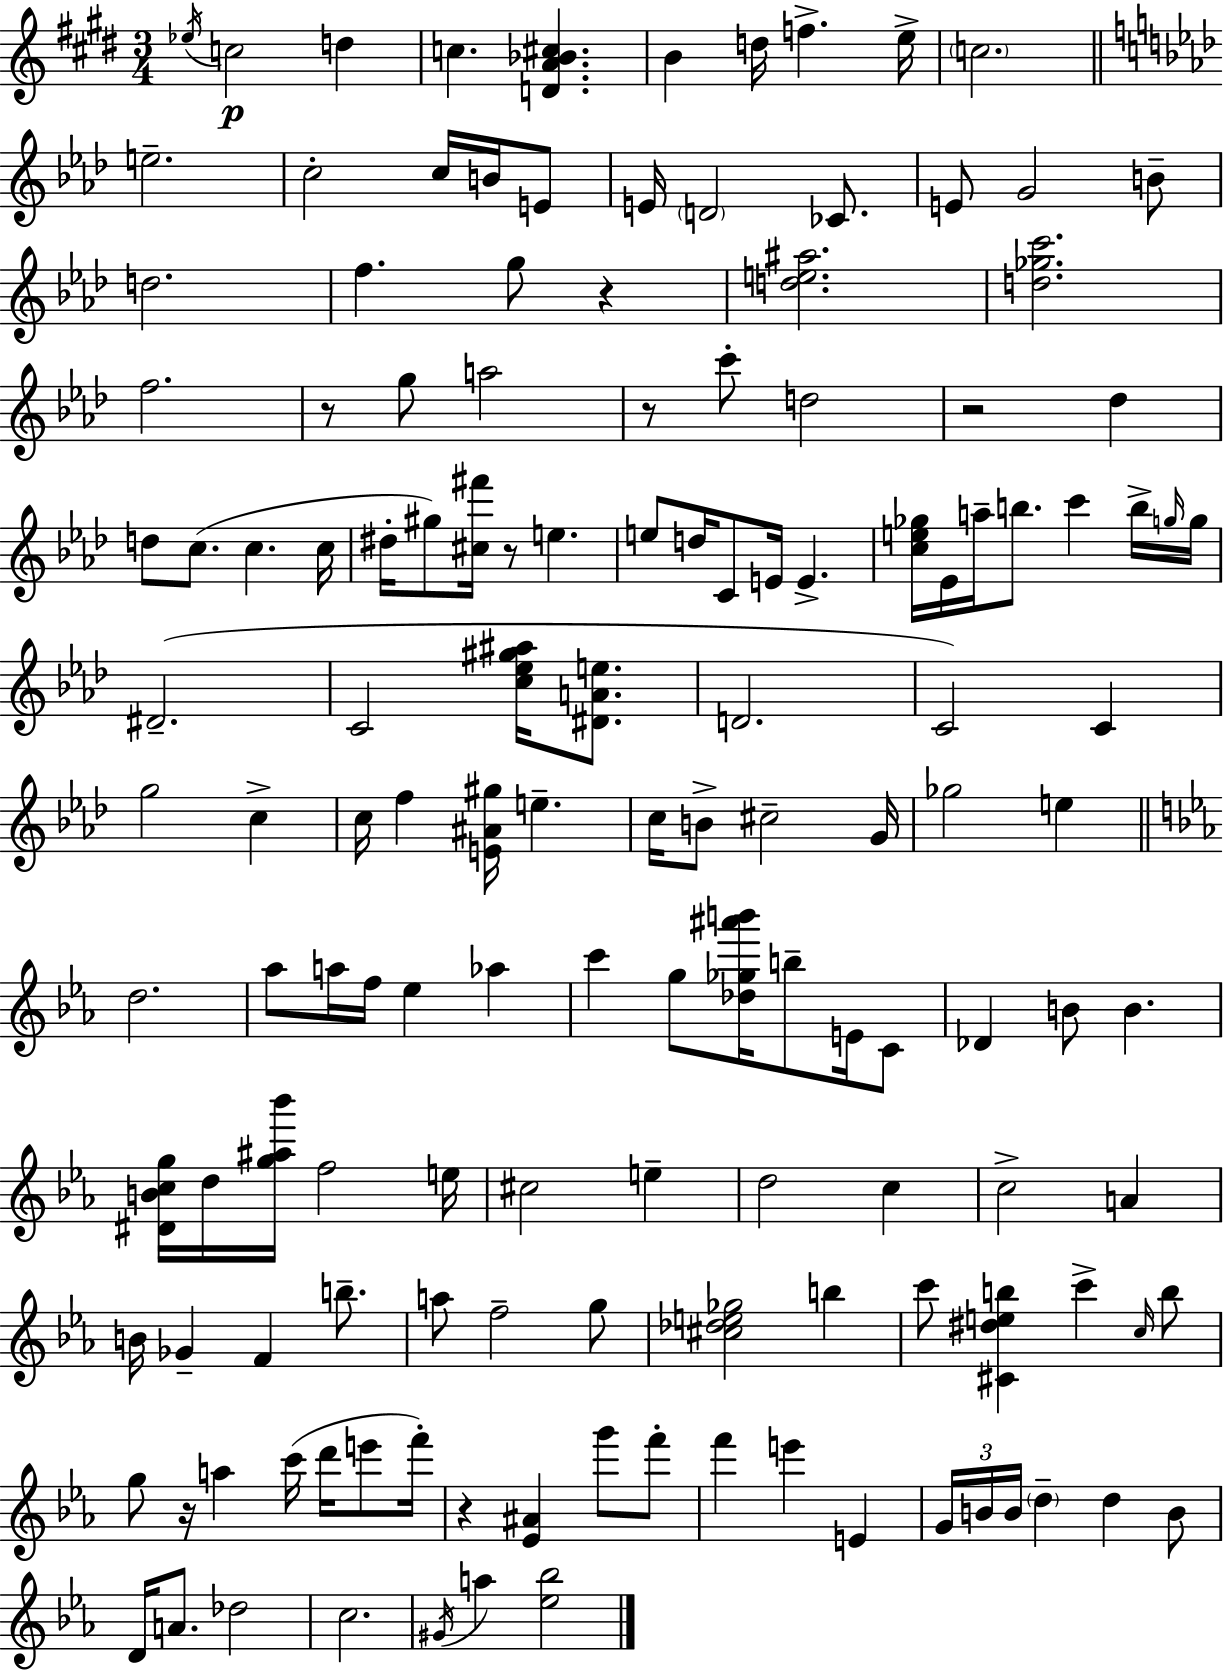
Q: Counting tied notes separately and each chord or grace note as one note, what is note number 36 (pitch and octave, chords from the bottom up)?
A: C5